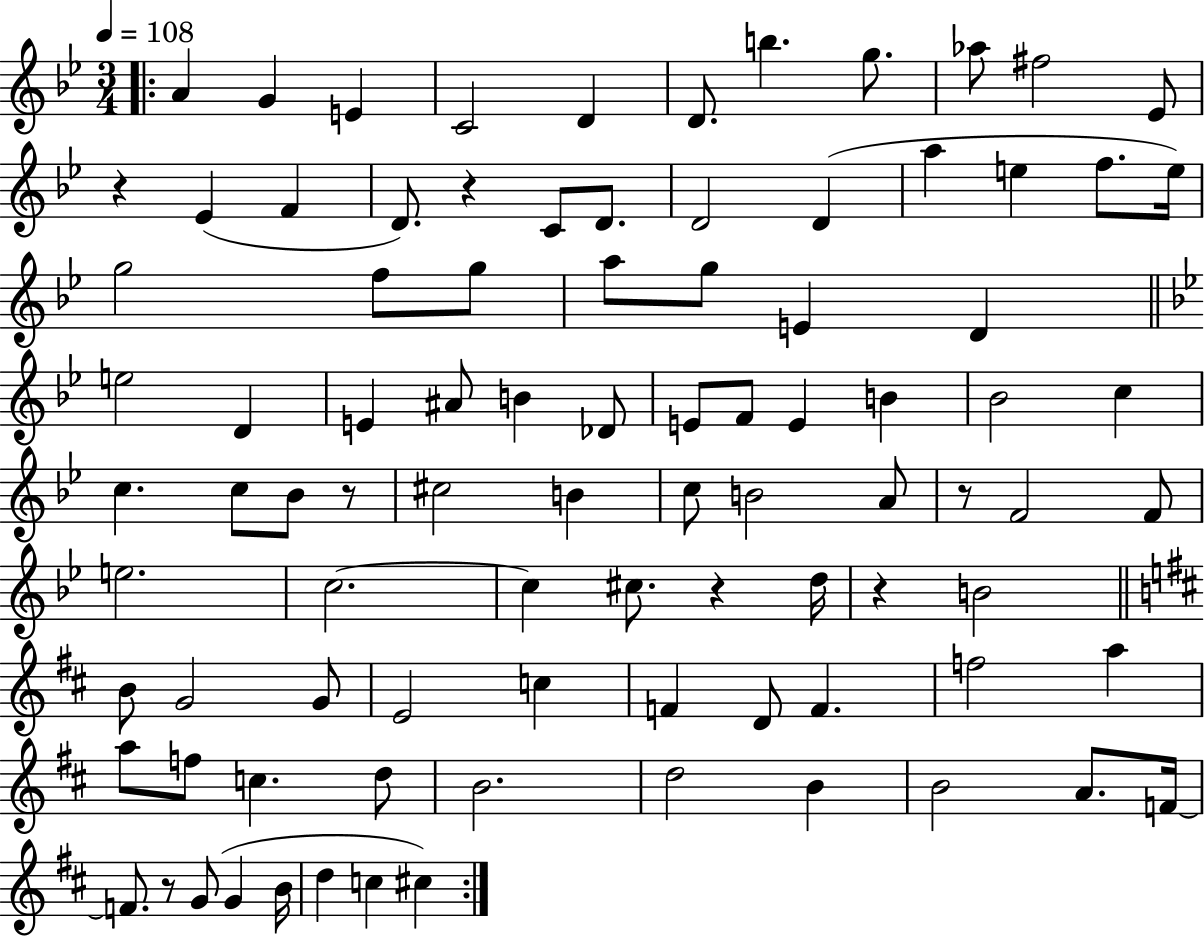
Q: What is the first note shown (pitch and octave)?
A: A4